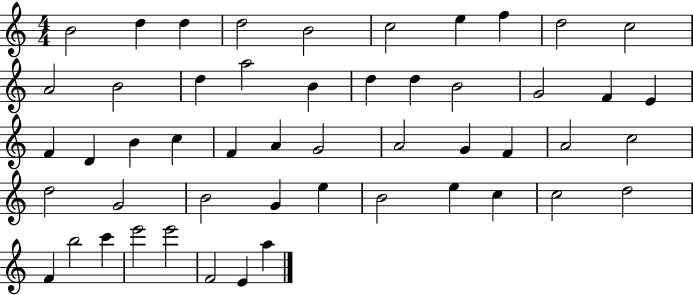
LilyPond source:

{
  \clef treble
  \numericTimeSignature
  \time 4/4
  \key c \major
  b'2 d''4 d''4 | d''2 b'2 | c''2 e''4 f''4 | d''2 c''2 | \break a'2 b'2 | d''4 a''2 b'4 | d''4 d''4 b'2 | g'2 f'4 e'4 | \break f'4 d'4 b'4 c''4 | f'4 a'4 g'2 | a'2 g'4 f'4 | a'2 c''2 | \break d''2 g'2 | b'2 g'4 e''4 | b'2 e''4 c''4 | c''2 d''2 | \break f'4 b''2 c'''4 | e'''2 e'''2 | f'2 e'4 a''4 | \bar "|."
}